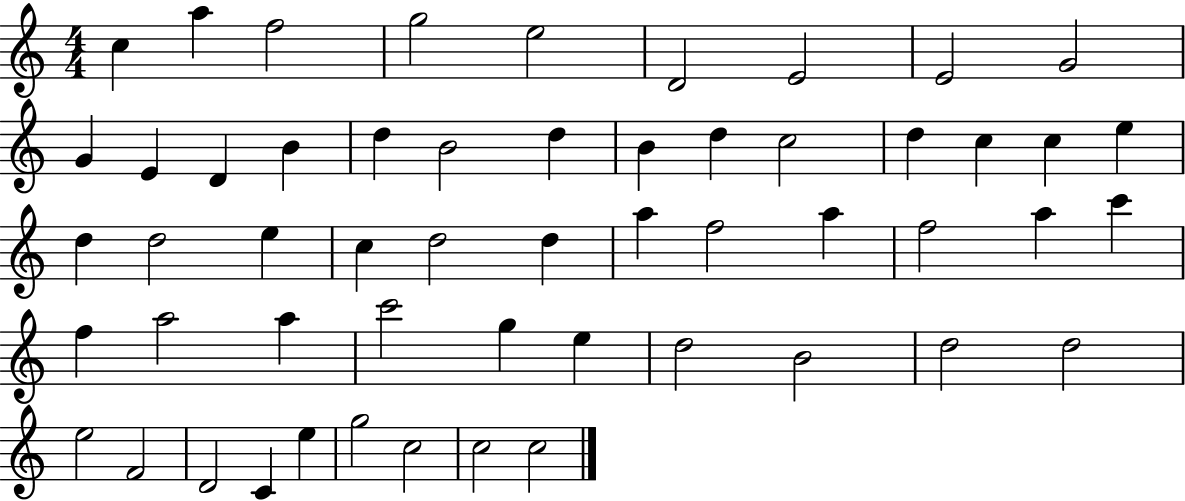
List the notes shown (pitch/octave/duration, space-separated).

C5/q A5/q F5/h G5/h E5/h D4/h E4/h E4/h G4/h G4/q E4/q D4/q B4/q D5/q B4/h D5/q B4/q D5/q C5/h D5/q C5/q C5/q E5/q D5/q D5/h E5/q C5/q D5/h D5/q A5/q F5/h A5/q F5/h A5/q C6/q F5/q A5/h A5/q C6/h G5/q E5/q D5/h B4/h D5/h D5/h E5/h F4/h D4/h C4/q E5/q G5/h C5/h C5/h C5/h